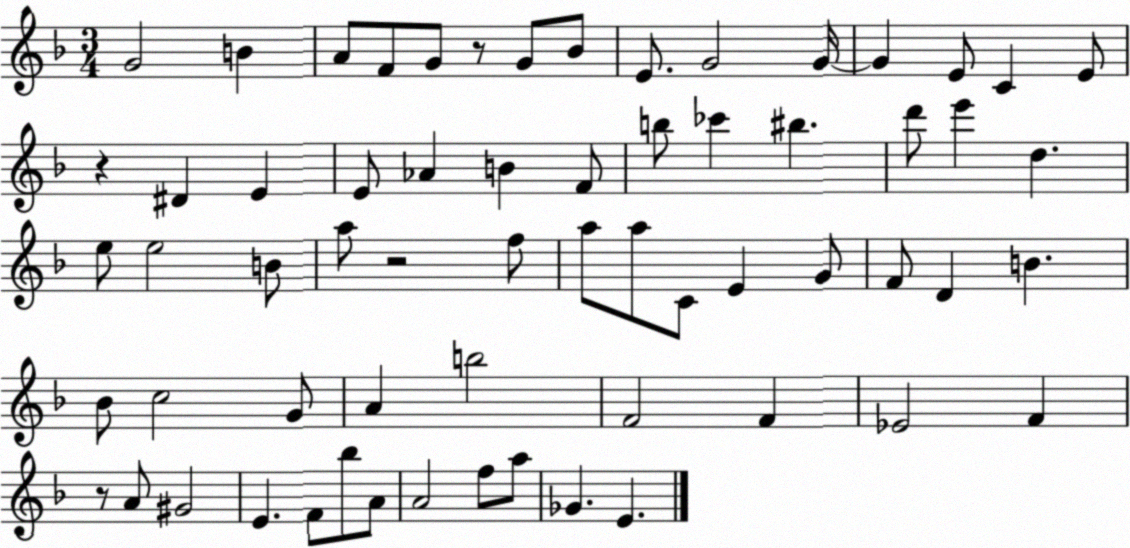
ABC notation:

X:1
T:
M:3/4
L:1/8
K:F
G4 =B2 | A F G z G B | E3/2 G4 G/2- | G2 E C2 E |
z2 ^D2 E2 | E _A2 =B2 F | =b _c'2 ^b3 | d' e'2 d3 |
e e4 =B | a z4 f | a a C E2 G | F D2 =B3 |
B c4 G | A2 =b4 | F4 F2 | _E4 F2 |
z A ^G4 | E3 F b A | A4 f a | _G3 E3 |]